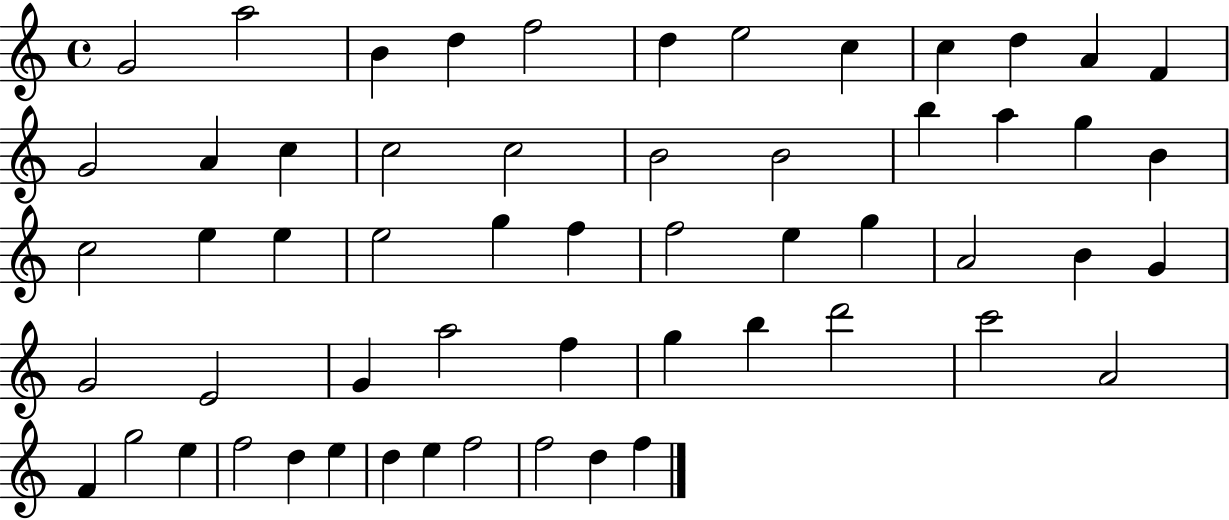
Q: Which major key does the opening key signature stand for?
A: C major